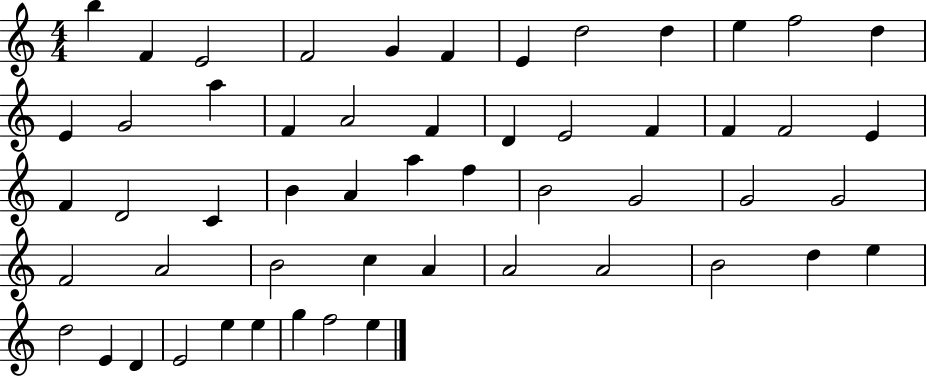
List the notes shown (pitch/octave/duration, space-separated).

B5/q F4/q E4/h F4/h G4/q F4/q E4/q D5/h D5/q E5/q F5/h D5/q E4/q G4/h A5/q F4/q A4/h F4/q D4/q E4/h F4/q F4/q F4/h E4/q F4/q D4/h C4/q B4/q A4/q A5/q F5/q B4/h G4/h G4/h G4/h F4/h A4/h B4/h C5/q A4/q A4/h A4/h B4/h D5/q E5/q D5/h E4/q D4/q E4/h E5/q E5/q G5/q F5/h E5/q